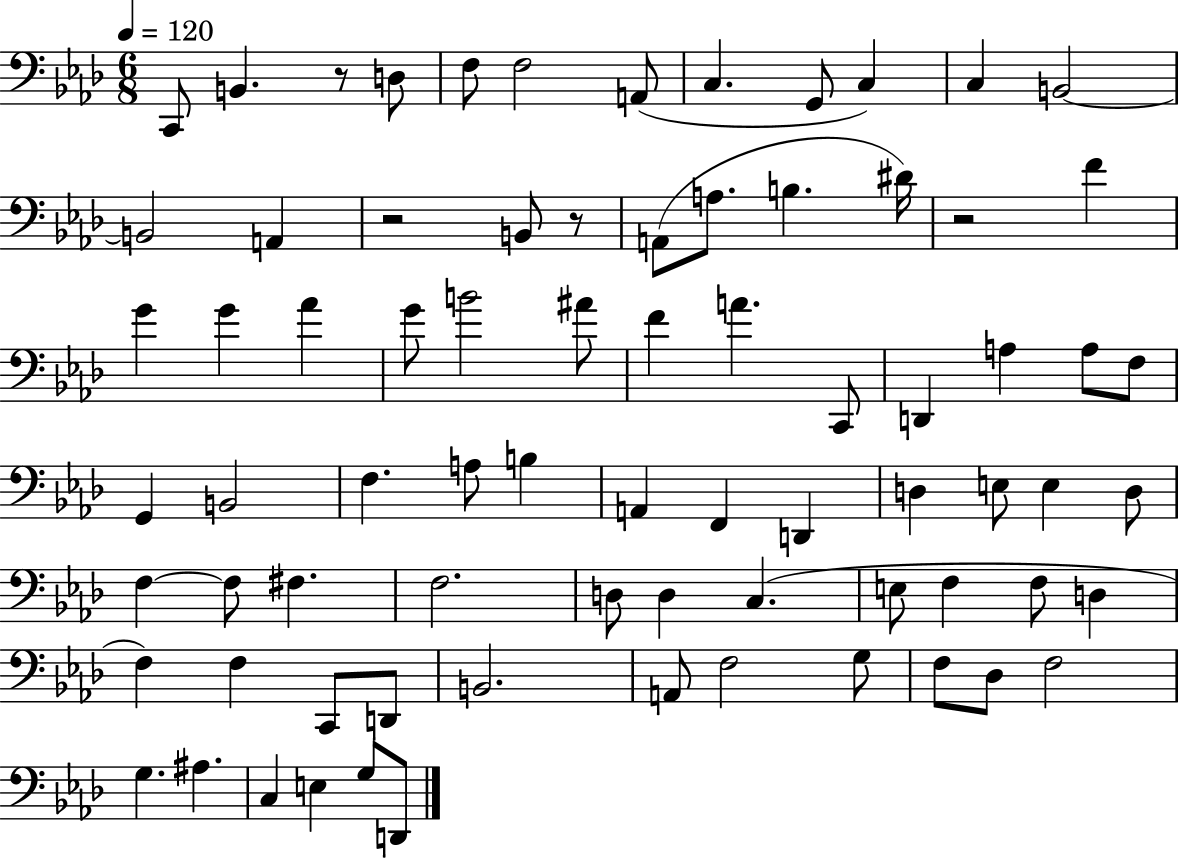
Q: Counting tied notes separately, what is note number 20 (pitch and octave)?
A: G4